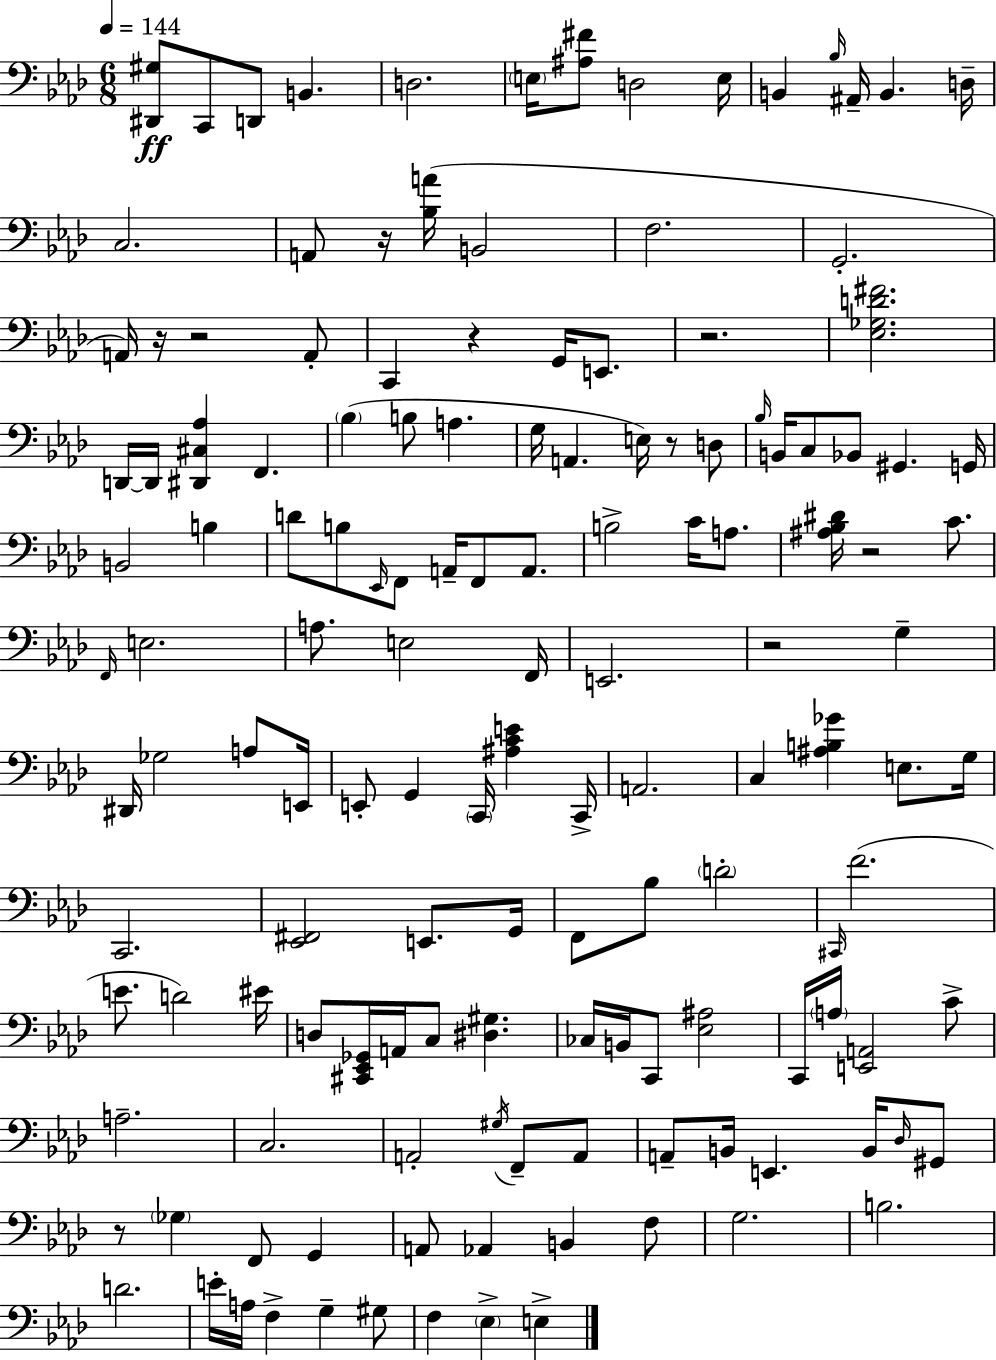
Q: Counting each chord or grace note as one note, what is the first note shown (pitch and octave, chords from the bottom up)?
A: [D#2,G#3]